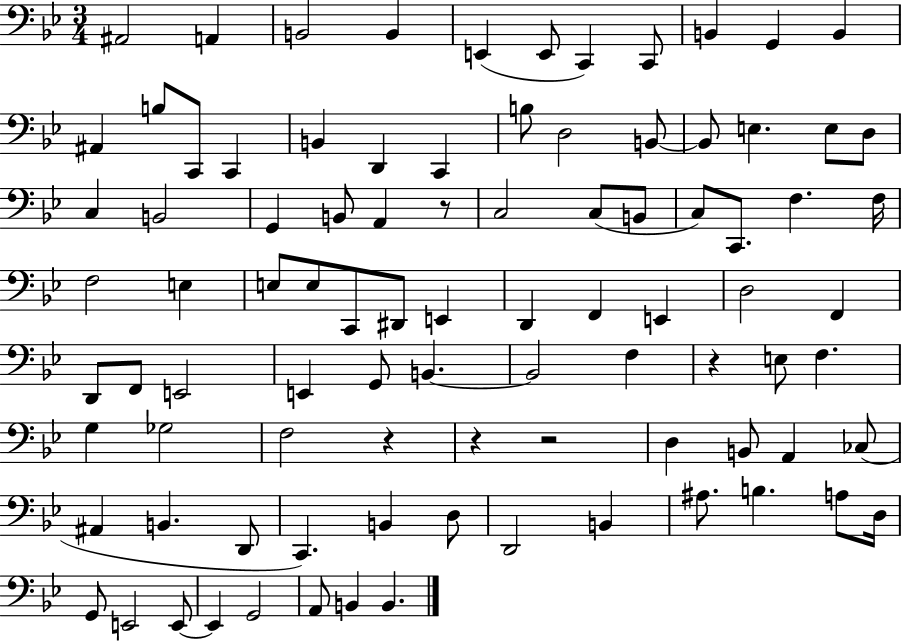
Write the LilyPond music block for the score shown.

{
  \clef bass
  \numericTimeSignature
  \time 3/4
  \key bes \major
  ais,2 a,4 | b,2 b,4 | e,4( e,8 c,4) c,8 | b,4 g,4 b,4 | \break ais,4 b8 c,8 c,4 | b,4 d,4 c,4 | b8 d2 b,8~ | b,8 e4. e8 d8 | \break c4 b,2 | g,4 b,8 a,4 r8 | c2 c8( b,8 | c8) c,8. f4. f16 | \break f2 e4 | e8 e8 c,8 dis,8 e,4 | d,4 f,4 e,4 | d2 f,4 | \break d,8 f,8 e,2 | e,4 g,8 b,4.~ | b,2 f4 | r4 e8 f4. | \break g4 ges2 | f2 r4 | r4 r2 | d4 b,8 a,4 ces8( | \break ais,4 b,4. d,8 | c,4.) b,4 d8 | d,2 b,4 | ais8. b4. a8 d16 | \break g,8 e,2 e,8~ | e,4 g,2 | a,8 b,4 b,4. | \bar "|."
}